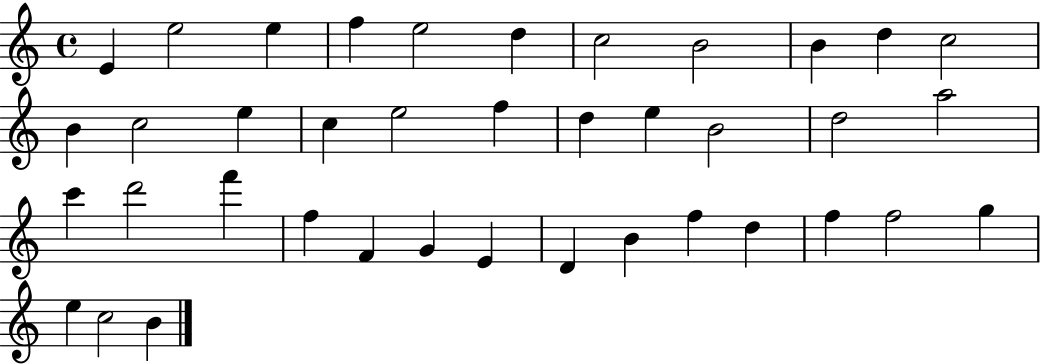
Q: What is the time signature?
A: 4/4